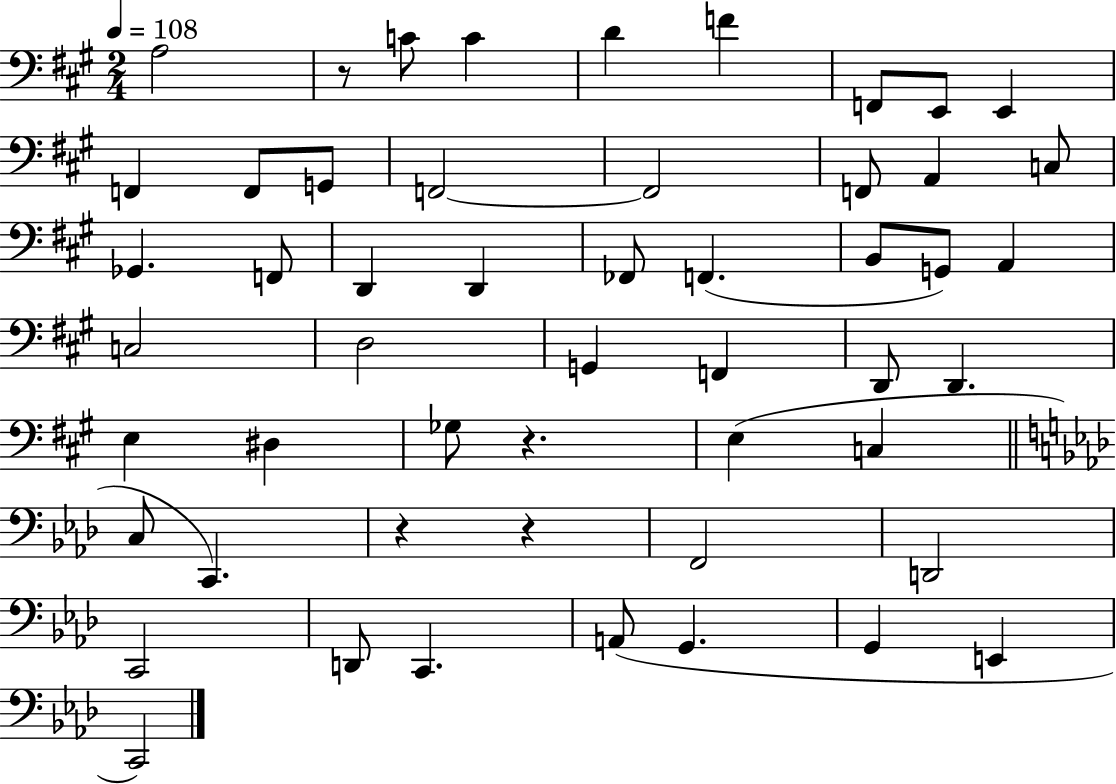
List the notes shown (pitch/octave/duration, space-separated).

A3/h R/e C4/e C4/q D4/q F4/q F2/e E2/e E2/q F2/q F2/e G2/e F2/h F2/h F2/e A2/q C3/e Gb2/q. F2/e D2/q D2/q Fb2/e F2/q. B2/e G2/e A2/q C3/h D3/h G2/q F2/q D2/e D2/q. E3/q D#3/q Gb3/e R/q. E3/q C3/q C3/e C2/q. R/q R/q F2/h D2/h C2/h D2/e C2/q. A2/e G2/q. G2/q E2/q C2/h